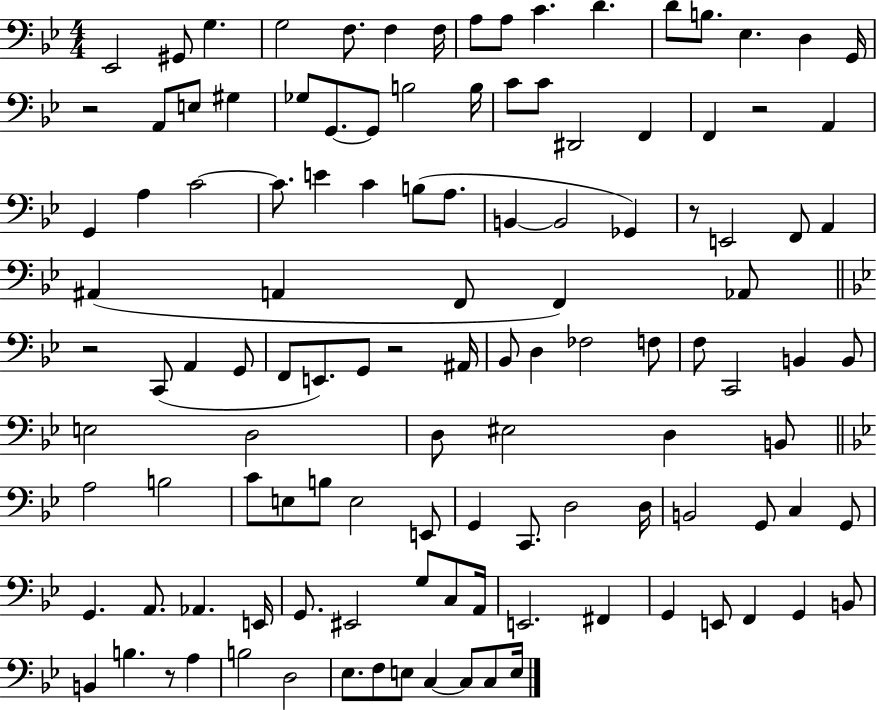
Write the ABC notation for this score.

X:1
T:
M:4/4
L:1/8
K:Bb clef=bass
E,,4 ^G,, =G,3 | G,4 F,3/2 F,2 F,/2 | A, A, C3 D3 | D =B,3/2 E,3 D,2 G,,/2 |
z4 A,, =E, ^G,2 | _G, =G,,3/2- =G,, =B,4 =B,/2 | C C ^D,,4 F,,2 | F,,2 z4 A,,2 |
G,,2 A,2 C4- | C3/2 =E2 C2 (=B, A,3/2 | =B,,2- =B,,4 _G,,2) | z =E,,4 F,, A,,2 |
(^A,,2 =A,,2 F,, F,,2) _A,, ||
K:Bb clef=bass
z4 (C,, A,,2 G,, | F,, =E,,3/2) G,, z4 ^A,,/2 | B,, D,2 _F,4 =F, | F, C,,4 =B,,2 =B,, |
=E,4 D,4 | D, ^E,4 D,2 =B,, ||
K:Bb clef=bass
A,4 =B,4 | C =E, =B, =E,4 =E,, | G,,2 C,,3/2 D,4 D,/2 | =B,,4 G,, C,2 G,, |
G,,3 A,,3/2 _A,,3 =E,,/2 | G,,3/2 ^E,,4 G, C, A,,/2 | =E,,6 ^F,,2 | G,,2 =E,, F,,2 G,,2 =B,, |
=B,,2 =B,3 z A,2 | =B,4 D,4 | E,3/2 F, =E, C,2- C, C, =E,/2 |]